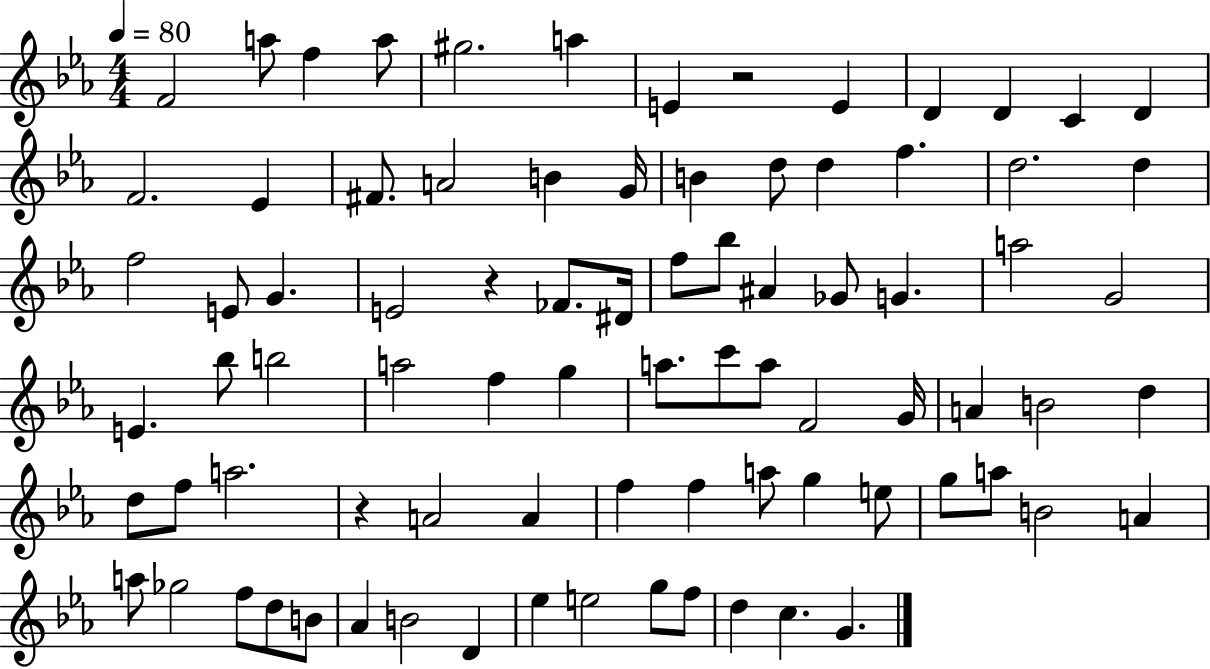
{
  \clef treble
  \numericTimeSignature
  \time 4/4
  \key ees \major
  \tempo 4 = 80
  f'2 a''8 f''4 a''8 | gis''2. a''4 | e'4 r2 e'4 | d'4 d'4 c'4 d'4 | \break f'2. ees'4 | fis'8. a'2 b'4 g'16 | b'4 d''8 d''4 f''4. | d''2. d''4 | \break f''2 e'8 g'4. | e'2 r4 fes'8. dis'16 | f''8 bes''8 ais'4 ges'8 g'4. | a''2 g'2 | \break e'4. bes''8 b''2 | a''2 f''4 g''4 | a''8. c'''8 a''8 f'2 g'16 | a'4 b'2 d''4 | \break d''8 f''8 a''2. | r4 a'2 a'4 | f''4 f''4 a''8 g''4 e''8 | g''8 a''8 b'2 a'4 | \break a''8 ges''2 f''8 d''8 b'8 | aes'4 b'2 d'4 | ees''4 e''2 g''8 f''8 | d''4 c''4. g'4. | \break \bar "|."
}